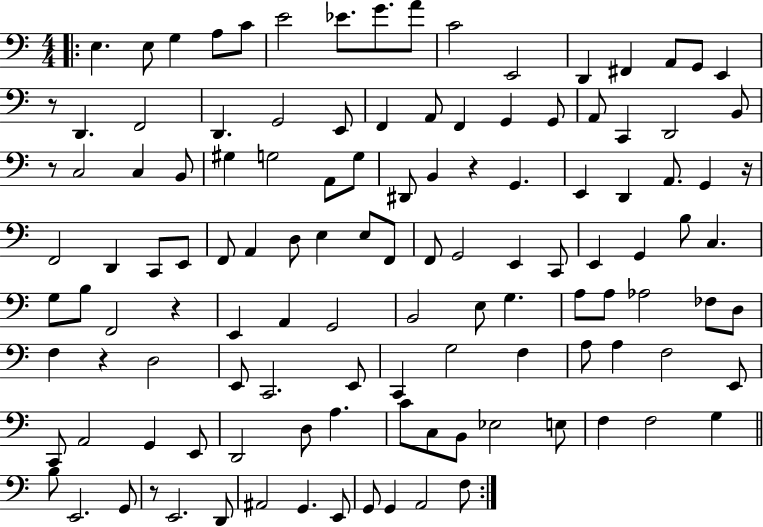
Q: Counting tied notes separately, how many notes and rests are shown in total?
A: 122